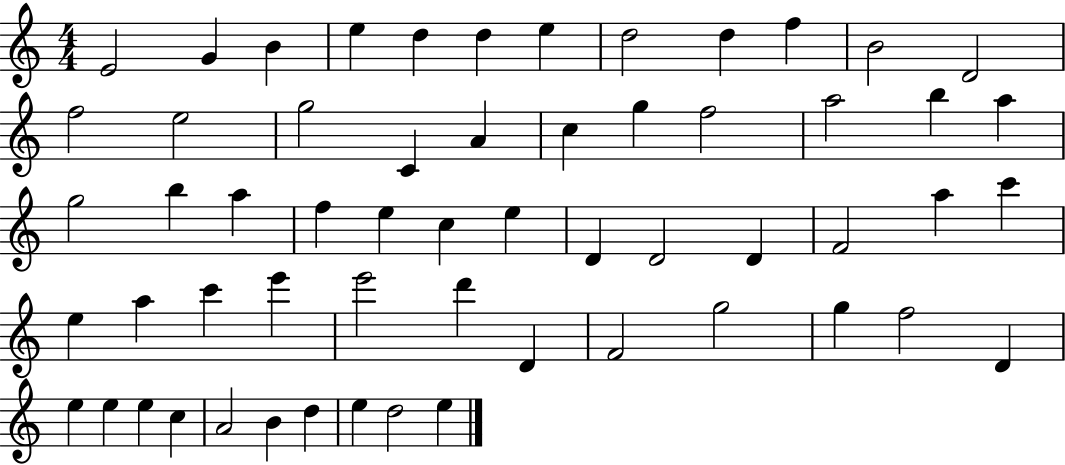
{
  \clef treble
  \numericTimeSignature
  \time 4/4
  \key c \major
  e'2 g'4 b'4 | e''4 d''4 d''4 e''4 | d''2 d''4 f''4 | b'2 d'2 | \break f''2 e''2 | g''2 c'4 a'4 | c''4 g''4 f''2 | a''2 b''4 a''4 | \break g''2 b''4 a''4 | f''4 e''4 c''4 e''4 | d'4 d'2 d'4 | f'2 a''4 c'''4 | \break e''4 a''4 c'''4 e'''4 | e'''2 d'''4 d'4 | f'2 g''2 | g''4 f''2 d'4 | \break e''4 e''4 e''4 c''4 | a'2 b'4 d''4 | e''4 d''2 e''4 | \bar "|."
}